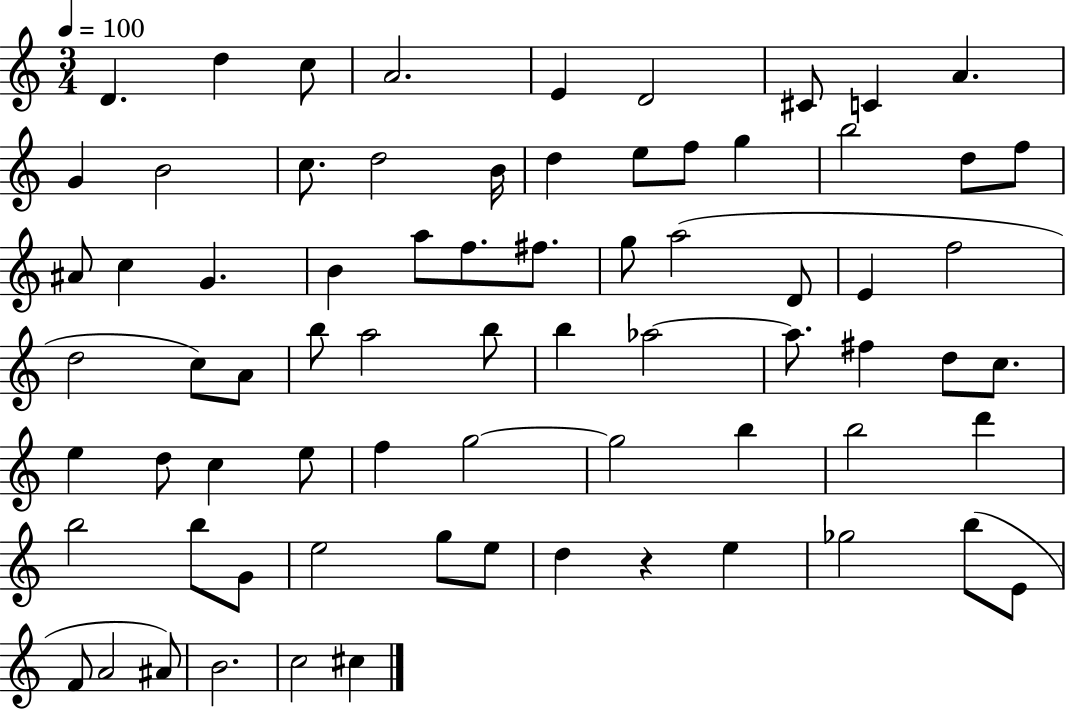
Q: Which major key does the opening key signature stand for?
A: C major